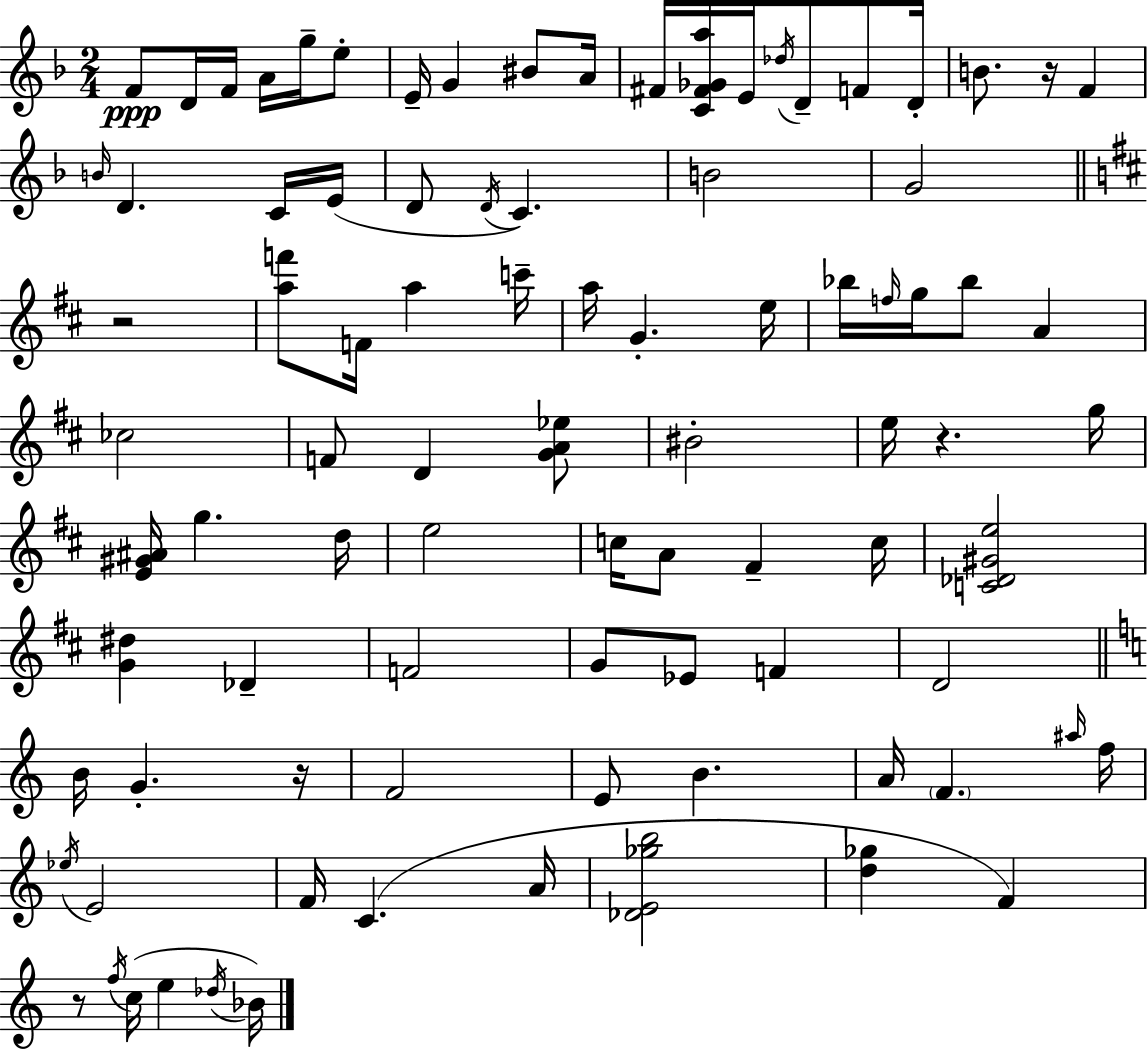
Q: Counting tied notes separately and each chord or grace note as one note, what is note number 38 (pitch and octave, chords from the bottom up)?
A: G5